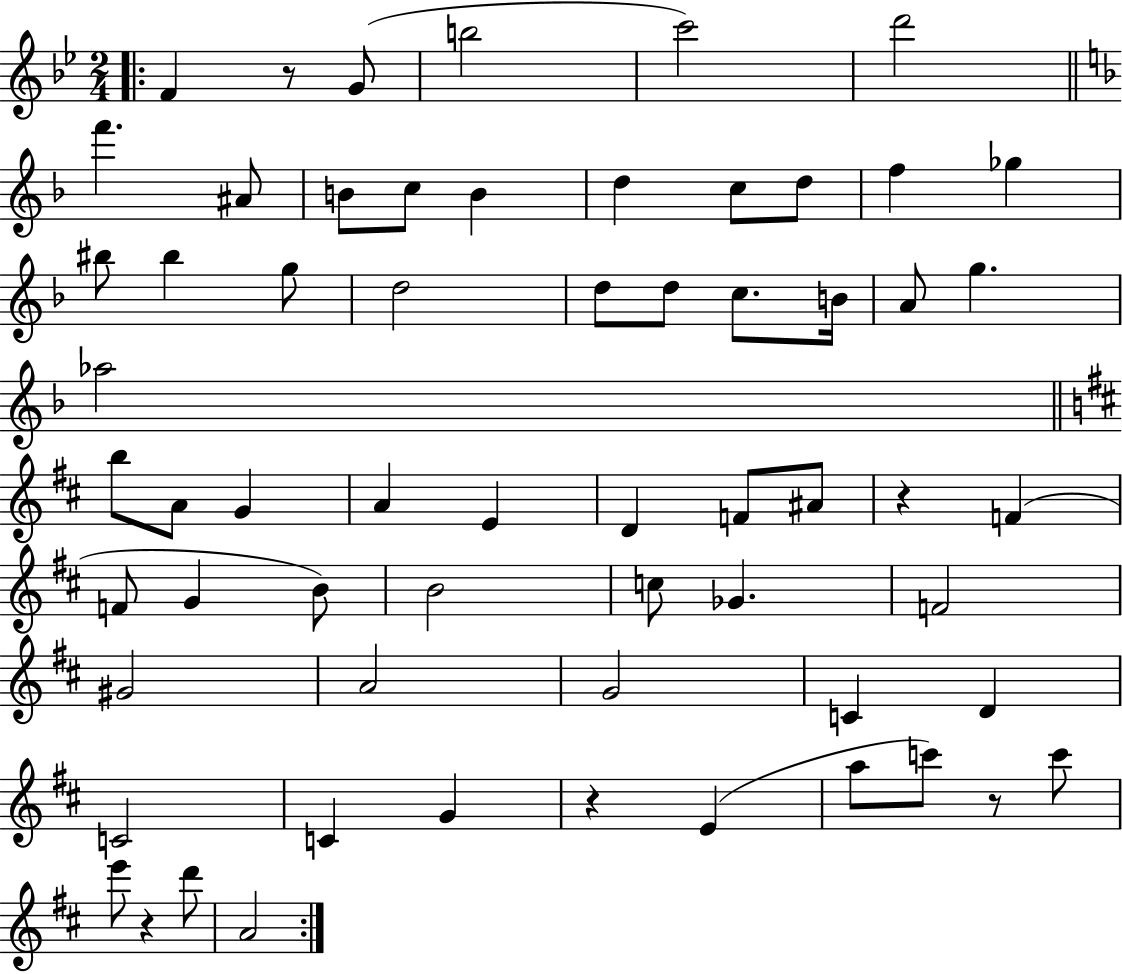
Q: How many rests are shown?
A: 5